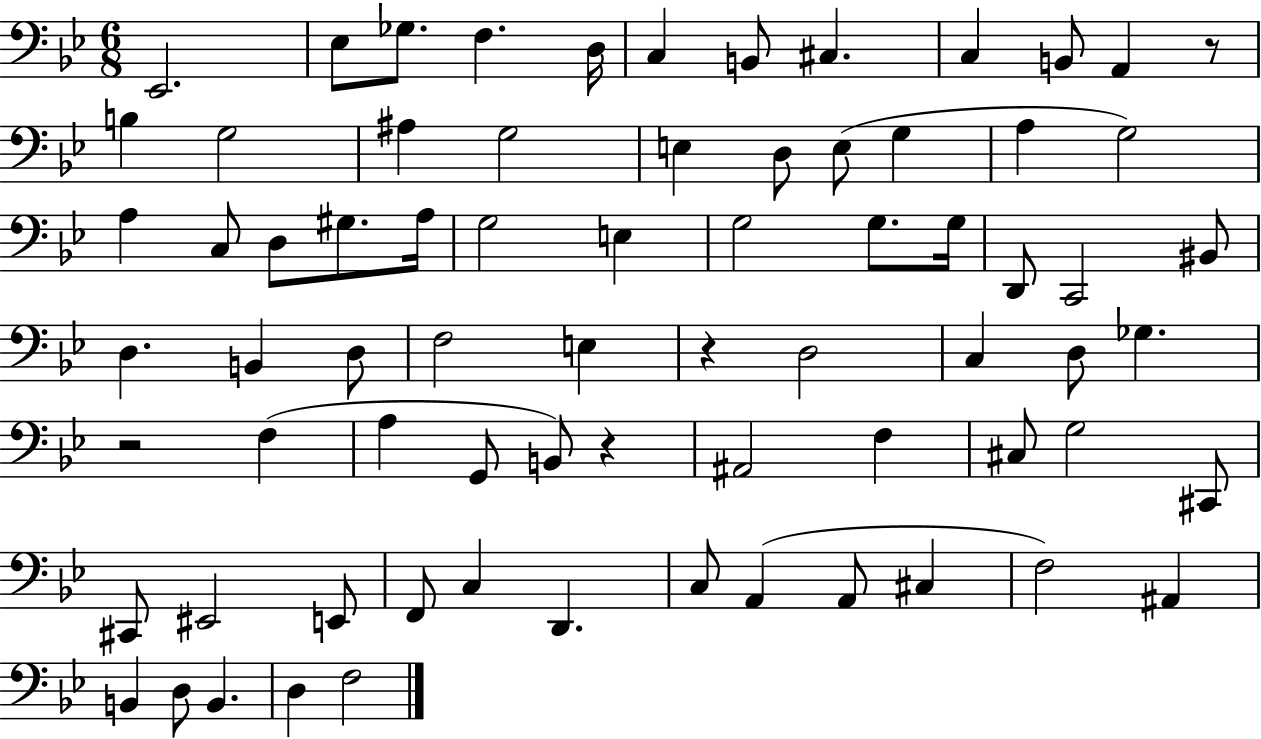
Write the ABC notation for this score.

X:1
T:
M:6/8
L:1/8
K:Bb clef=bass
E,,6 | E, _G,3/2 F,3 D,/2 | C,2 =B,, ^C,3 | C,2 =B,, A,,2 z |
=B,2 G,4 | ^A,2 G,4 | =E,2 D, (=E, G,2 | A,2 G,4) |
A,2 C, D, ^G,3/2 A,/2 | G,4 =E,2 | G,4 G,3/2 G,/2 | D,, C,,4 ^B,, |
D,3 =B,,2 D, | F,4 =E,2 | z2 D,4 | C,2 D, _G,3 |
z4 (F,2 | A,2 G,, =B,,) z2 | ^A,,4 F,2 | ^C, G,4 ^C,, |
^C,, ^E,,4 =E,, | F,, C,2 D,,3 | C, (A,,2 A,, ^C,2 | F,4) ^A,,2 |
=B,,2 D, =B,,3 | D,2 F,4 |]